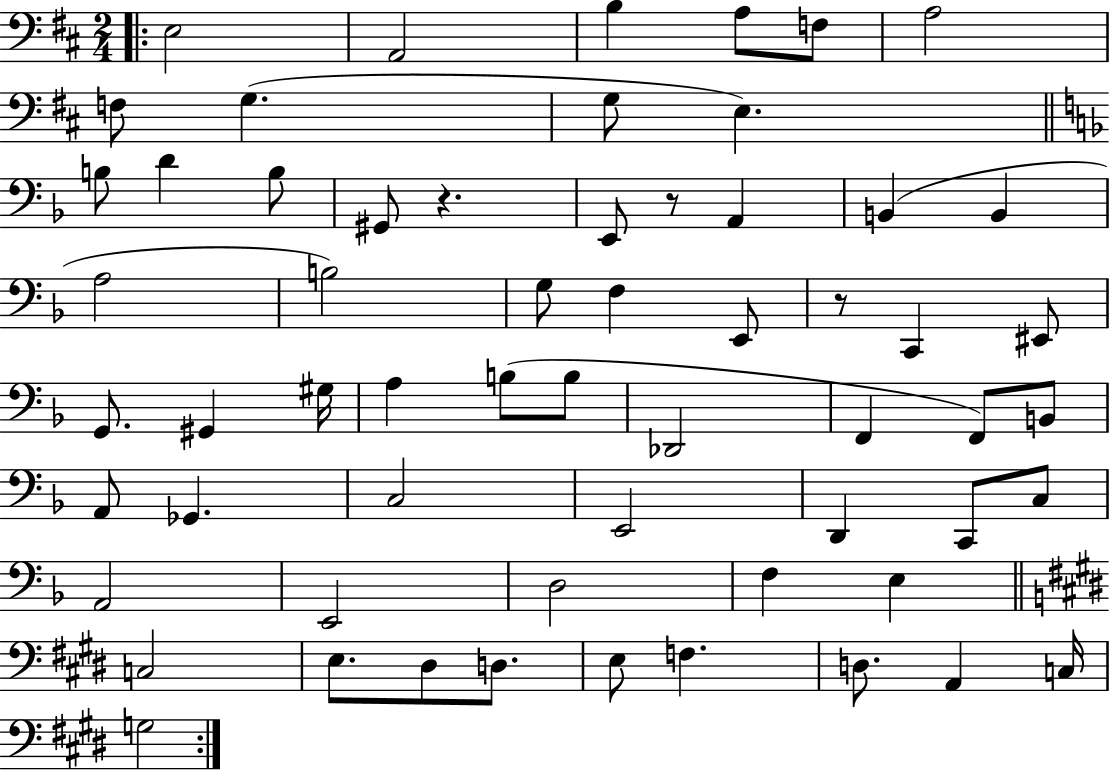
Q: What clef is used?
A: bass